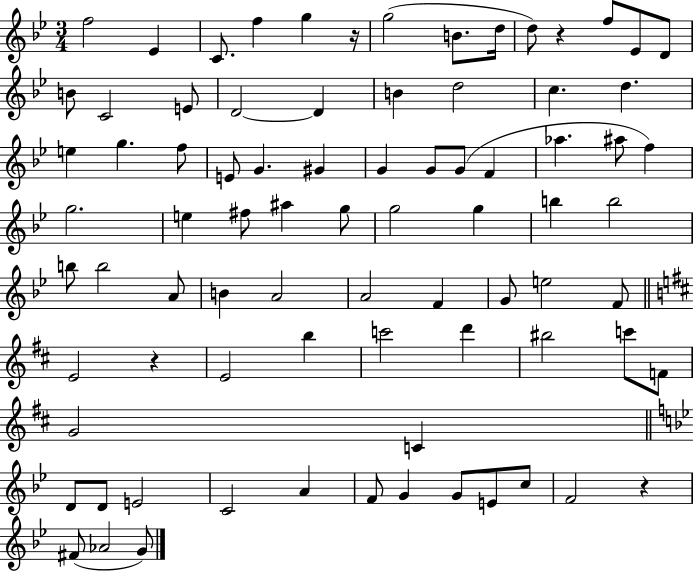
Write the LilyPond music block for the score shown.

{
  \clef treble
  \numericTimeSignature
  \time 3/4
  \key bes \major
  f''2 ees'4 | c'8. f''4 g''4 r16 | g''2( b'8. d''16 | d''8) r4 f''8 ees'8 d'8 | \break b'8 c'2 e'8 | d'2~ d'4 | b'4 d''2 | c''4. d''4. | \break e''4 g''4. f''8 | e'8 g'4. gis'4 | g'4 g'8 g'8( f'4 | aes''4. ais''8 f''4) | \break g''2. | e''4 fis''8 ais''4 g''8 | g''2 g''4 | b''4 b''2 | \break b''8 b''2 a'8 | b'4 a'2 | a'2 f'4 | g'8 e''2 f'8 | \break \bar "||" \break \key d \major e'2 r4 | e'2 b''4 | c'''2 d'''4 | bis''2 c'''8 f'8 | \break g'2 c'4 | \bar "||" \break \key bes \major d'8 d'8 e'2 | c'2 a'4 | f'8 g'4 g'8 e'8 c''8 | f'2 r4 | \break fis'8( aes'2 g'8) | \bar "|."
}